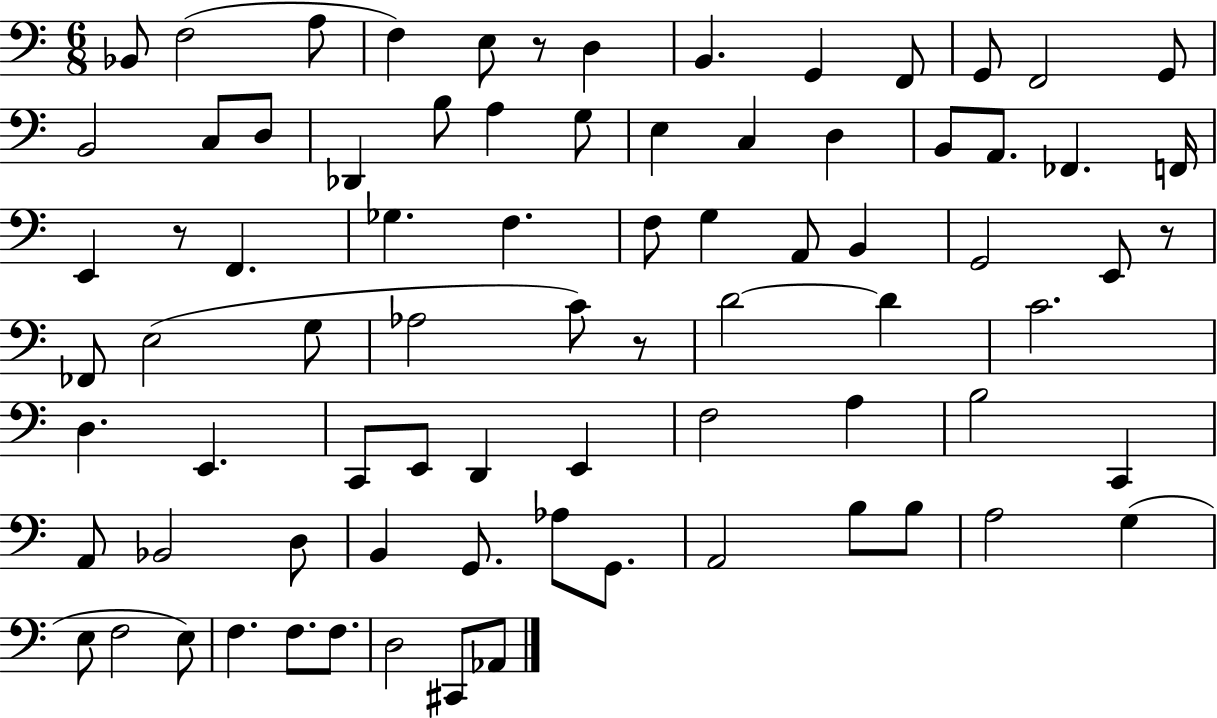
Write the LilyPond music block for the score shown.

{
  \clef bass
  \numericTimeSignature
  \time 6/8
  \key c \major
  bes,8 f2( a8 | f4) e8 r8 d4 | b,4. g,4 f,8 | g,8 f,2 g,8 | \break b,2 c8 d8 | des,4 b8 a4 g8 | e4 c4 d4 | b,8 a,8. fes,4. f,16 | \break e,4 r8 f,4. | ges4. f4. | f8 g4 a,8 b,4 | g,2 e,8 r8 | \break fes,8 e2( g8 | aes2 c'8) r8 | d'2~ d'4 | c'2. | \break d4. e,4. | c,8 e,8 d,4 e,4 | f2 a4 | b2 c,4 | \break a,8 bes,2 d8 | b,4 g,8. aes8 g,8. | a,2 b8 b8 | a2 g4( | \break e8 f2 e8) | f4. f8. f8. | d2 cis,8 aes,8 | \bar "|."
}